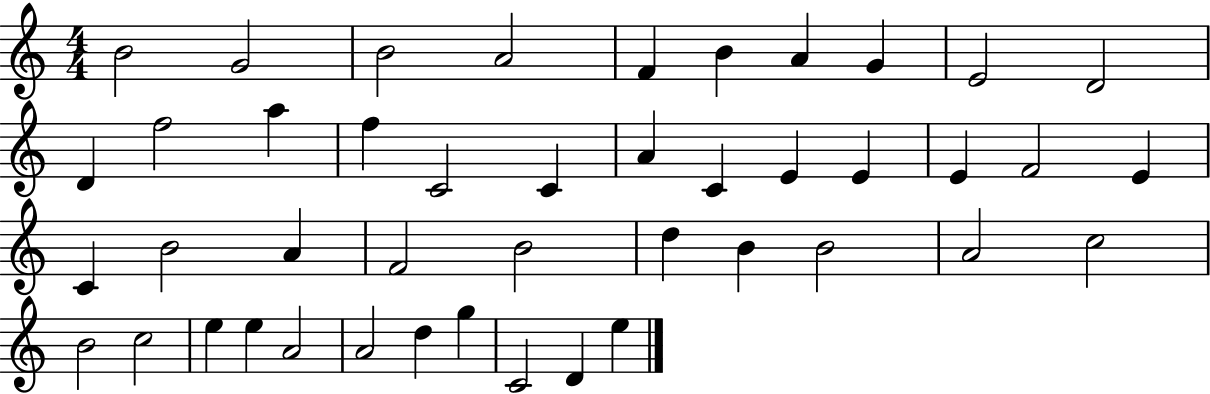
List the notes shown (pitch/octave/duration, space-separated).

B4/h G4/h B4/h A4/h F4/q B4/q A4/q G4/q E4/h D4/h D4/q F5/h A5/q F5/q C4/h C4/q A4/q C4/q E4/q E4/q E4/q F4/h E4/q C4/q B4/h A4/q F4/h B4/h D5/q B4/q B4/h A4/h C5/h B4/h C5/h E5/q E5/q A4/h A4/h D5/q G5/q C4/h D4/q E5/q